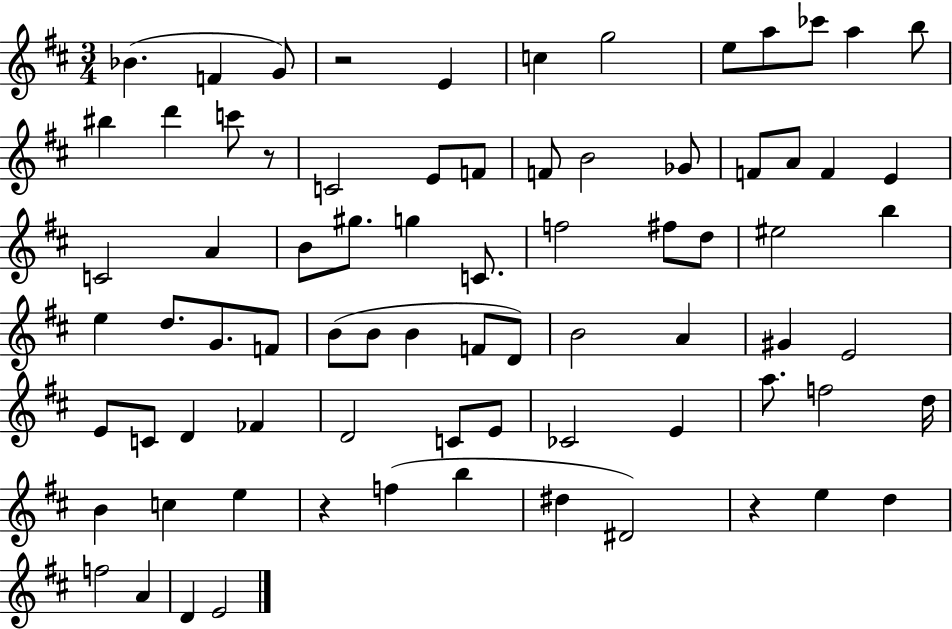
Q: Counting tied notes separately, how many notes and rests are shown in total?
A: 77